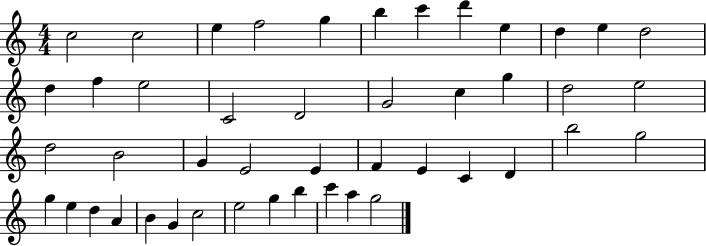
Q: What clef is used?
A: treble